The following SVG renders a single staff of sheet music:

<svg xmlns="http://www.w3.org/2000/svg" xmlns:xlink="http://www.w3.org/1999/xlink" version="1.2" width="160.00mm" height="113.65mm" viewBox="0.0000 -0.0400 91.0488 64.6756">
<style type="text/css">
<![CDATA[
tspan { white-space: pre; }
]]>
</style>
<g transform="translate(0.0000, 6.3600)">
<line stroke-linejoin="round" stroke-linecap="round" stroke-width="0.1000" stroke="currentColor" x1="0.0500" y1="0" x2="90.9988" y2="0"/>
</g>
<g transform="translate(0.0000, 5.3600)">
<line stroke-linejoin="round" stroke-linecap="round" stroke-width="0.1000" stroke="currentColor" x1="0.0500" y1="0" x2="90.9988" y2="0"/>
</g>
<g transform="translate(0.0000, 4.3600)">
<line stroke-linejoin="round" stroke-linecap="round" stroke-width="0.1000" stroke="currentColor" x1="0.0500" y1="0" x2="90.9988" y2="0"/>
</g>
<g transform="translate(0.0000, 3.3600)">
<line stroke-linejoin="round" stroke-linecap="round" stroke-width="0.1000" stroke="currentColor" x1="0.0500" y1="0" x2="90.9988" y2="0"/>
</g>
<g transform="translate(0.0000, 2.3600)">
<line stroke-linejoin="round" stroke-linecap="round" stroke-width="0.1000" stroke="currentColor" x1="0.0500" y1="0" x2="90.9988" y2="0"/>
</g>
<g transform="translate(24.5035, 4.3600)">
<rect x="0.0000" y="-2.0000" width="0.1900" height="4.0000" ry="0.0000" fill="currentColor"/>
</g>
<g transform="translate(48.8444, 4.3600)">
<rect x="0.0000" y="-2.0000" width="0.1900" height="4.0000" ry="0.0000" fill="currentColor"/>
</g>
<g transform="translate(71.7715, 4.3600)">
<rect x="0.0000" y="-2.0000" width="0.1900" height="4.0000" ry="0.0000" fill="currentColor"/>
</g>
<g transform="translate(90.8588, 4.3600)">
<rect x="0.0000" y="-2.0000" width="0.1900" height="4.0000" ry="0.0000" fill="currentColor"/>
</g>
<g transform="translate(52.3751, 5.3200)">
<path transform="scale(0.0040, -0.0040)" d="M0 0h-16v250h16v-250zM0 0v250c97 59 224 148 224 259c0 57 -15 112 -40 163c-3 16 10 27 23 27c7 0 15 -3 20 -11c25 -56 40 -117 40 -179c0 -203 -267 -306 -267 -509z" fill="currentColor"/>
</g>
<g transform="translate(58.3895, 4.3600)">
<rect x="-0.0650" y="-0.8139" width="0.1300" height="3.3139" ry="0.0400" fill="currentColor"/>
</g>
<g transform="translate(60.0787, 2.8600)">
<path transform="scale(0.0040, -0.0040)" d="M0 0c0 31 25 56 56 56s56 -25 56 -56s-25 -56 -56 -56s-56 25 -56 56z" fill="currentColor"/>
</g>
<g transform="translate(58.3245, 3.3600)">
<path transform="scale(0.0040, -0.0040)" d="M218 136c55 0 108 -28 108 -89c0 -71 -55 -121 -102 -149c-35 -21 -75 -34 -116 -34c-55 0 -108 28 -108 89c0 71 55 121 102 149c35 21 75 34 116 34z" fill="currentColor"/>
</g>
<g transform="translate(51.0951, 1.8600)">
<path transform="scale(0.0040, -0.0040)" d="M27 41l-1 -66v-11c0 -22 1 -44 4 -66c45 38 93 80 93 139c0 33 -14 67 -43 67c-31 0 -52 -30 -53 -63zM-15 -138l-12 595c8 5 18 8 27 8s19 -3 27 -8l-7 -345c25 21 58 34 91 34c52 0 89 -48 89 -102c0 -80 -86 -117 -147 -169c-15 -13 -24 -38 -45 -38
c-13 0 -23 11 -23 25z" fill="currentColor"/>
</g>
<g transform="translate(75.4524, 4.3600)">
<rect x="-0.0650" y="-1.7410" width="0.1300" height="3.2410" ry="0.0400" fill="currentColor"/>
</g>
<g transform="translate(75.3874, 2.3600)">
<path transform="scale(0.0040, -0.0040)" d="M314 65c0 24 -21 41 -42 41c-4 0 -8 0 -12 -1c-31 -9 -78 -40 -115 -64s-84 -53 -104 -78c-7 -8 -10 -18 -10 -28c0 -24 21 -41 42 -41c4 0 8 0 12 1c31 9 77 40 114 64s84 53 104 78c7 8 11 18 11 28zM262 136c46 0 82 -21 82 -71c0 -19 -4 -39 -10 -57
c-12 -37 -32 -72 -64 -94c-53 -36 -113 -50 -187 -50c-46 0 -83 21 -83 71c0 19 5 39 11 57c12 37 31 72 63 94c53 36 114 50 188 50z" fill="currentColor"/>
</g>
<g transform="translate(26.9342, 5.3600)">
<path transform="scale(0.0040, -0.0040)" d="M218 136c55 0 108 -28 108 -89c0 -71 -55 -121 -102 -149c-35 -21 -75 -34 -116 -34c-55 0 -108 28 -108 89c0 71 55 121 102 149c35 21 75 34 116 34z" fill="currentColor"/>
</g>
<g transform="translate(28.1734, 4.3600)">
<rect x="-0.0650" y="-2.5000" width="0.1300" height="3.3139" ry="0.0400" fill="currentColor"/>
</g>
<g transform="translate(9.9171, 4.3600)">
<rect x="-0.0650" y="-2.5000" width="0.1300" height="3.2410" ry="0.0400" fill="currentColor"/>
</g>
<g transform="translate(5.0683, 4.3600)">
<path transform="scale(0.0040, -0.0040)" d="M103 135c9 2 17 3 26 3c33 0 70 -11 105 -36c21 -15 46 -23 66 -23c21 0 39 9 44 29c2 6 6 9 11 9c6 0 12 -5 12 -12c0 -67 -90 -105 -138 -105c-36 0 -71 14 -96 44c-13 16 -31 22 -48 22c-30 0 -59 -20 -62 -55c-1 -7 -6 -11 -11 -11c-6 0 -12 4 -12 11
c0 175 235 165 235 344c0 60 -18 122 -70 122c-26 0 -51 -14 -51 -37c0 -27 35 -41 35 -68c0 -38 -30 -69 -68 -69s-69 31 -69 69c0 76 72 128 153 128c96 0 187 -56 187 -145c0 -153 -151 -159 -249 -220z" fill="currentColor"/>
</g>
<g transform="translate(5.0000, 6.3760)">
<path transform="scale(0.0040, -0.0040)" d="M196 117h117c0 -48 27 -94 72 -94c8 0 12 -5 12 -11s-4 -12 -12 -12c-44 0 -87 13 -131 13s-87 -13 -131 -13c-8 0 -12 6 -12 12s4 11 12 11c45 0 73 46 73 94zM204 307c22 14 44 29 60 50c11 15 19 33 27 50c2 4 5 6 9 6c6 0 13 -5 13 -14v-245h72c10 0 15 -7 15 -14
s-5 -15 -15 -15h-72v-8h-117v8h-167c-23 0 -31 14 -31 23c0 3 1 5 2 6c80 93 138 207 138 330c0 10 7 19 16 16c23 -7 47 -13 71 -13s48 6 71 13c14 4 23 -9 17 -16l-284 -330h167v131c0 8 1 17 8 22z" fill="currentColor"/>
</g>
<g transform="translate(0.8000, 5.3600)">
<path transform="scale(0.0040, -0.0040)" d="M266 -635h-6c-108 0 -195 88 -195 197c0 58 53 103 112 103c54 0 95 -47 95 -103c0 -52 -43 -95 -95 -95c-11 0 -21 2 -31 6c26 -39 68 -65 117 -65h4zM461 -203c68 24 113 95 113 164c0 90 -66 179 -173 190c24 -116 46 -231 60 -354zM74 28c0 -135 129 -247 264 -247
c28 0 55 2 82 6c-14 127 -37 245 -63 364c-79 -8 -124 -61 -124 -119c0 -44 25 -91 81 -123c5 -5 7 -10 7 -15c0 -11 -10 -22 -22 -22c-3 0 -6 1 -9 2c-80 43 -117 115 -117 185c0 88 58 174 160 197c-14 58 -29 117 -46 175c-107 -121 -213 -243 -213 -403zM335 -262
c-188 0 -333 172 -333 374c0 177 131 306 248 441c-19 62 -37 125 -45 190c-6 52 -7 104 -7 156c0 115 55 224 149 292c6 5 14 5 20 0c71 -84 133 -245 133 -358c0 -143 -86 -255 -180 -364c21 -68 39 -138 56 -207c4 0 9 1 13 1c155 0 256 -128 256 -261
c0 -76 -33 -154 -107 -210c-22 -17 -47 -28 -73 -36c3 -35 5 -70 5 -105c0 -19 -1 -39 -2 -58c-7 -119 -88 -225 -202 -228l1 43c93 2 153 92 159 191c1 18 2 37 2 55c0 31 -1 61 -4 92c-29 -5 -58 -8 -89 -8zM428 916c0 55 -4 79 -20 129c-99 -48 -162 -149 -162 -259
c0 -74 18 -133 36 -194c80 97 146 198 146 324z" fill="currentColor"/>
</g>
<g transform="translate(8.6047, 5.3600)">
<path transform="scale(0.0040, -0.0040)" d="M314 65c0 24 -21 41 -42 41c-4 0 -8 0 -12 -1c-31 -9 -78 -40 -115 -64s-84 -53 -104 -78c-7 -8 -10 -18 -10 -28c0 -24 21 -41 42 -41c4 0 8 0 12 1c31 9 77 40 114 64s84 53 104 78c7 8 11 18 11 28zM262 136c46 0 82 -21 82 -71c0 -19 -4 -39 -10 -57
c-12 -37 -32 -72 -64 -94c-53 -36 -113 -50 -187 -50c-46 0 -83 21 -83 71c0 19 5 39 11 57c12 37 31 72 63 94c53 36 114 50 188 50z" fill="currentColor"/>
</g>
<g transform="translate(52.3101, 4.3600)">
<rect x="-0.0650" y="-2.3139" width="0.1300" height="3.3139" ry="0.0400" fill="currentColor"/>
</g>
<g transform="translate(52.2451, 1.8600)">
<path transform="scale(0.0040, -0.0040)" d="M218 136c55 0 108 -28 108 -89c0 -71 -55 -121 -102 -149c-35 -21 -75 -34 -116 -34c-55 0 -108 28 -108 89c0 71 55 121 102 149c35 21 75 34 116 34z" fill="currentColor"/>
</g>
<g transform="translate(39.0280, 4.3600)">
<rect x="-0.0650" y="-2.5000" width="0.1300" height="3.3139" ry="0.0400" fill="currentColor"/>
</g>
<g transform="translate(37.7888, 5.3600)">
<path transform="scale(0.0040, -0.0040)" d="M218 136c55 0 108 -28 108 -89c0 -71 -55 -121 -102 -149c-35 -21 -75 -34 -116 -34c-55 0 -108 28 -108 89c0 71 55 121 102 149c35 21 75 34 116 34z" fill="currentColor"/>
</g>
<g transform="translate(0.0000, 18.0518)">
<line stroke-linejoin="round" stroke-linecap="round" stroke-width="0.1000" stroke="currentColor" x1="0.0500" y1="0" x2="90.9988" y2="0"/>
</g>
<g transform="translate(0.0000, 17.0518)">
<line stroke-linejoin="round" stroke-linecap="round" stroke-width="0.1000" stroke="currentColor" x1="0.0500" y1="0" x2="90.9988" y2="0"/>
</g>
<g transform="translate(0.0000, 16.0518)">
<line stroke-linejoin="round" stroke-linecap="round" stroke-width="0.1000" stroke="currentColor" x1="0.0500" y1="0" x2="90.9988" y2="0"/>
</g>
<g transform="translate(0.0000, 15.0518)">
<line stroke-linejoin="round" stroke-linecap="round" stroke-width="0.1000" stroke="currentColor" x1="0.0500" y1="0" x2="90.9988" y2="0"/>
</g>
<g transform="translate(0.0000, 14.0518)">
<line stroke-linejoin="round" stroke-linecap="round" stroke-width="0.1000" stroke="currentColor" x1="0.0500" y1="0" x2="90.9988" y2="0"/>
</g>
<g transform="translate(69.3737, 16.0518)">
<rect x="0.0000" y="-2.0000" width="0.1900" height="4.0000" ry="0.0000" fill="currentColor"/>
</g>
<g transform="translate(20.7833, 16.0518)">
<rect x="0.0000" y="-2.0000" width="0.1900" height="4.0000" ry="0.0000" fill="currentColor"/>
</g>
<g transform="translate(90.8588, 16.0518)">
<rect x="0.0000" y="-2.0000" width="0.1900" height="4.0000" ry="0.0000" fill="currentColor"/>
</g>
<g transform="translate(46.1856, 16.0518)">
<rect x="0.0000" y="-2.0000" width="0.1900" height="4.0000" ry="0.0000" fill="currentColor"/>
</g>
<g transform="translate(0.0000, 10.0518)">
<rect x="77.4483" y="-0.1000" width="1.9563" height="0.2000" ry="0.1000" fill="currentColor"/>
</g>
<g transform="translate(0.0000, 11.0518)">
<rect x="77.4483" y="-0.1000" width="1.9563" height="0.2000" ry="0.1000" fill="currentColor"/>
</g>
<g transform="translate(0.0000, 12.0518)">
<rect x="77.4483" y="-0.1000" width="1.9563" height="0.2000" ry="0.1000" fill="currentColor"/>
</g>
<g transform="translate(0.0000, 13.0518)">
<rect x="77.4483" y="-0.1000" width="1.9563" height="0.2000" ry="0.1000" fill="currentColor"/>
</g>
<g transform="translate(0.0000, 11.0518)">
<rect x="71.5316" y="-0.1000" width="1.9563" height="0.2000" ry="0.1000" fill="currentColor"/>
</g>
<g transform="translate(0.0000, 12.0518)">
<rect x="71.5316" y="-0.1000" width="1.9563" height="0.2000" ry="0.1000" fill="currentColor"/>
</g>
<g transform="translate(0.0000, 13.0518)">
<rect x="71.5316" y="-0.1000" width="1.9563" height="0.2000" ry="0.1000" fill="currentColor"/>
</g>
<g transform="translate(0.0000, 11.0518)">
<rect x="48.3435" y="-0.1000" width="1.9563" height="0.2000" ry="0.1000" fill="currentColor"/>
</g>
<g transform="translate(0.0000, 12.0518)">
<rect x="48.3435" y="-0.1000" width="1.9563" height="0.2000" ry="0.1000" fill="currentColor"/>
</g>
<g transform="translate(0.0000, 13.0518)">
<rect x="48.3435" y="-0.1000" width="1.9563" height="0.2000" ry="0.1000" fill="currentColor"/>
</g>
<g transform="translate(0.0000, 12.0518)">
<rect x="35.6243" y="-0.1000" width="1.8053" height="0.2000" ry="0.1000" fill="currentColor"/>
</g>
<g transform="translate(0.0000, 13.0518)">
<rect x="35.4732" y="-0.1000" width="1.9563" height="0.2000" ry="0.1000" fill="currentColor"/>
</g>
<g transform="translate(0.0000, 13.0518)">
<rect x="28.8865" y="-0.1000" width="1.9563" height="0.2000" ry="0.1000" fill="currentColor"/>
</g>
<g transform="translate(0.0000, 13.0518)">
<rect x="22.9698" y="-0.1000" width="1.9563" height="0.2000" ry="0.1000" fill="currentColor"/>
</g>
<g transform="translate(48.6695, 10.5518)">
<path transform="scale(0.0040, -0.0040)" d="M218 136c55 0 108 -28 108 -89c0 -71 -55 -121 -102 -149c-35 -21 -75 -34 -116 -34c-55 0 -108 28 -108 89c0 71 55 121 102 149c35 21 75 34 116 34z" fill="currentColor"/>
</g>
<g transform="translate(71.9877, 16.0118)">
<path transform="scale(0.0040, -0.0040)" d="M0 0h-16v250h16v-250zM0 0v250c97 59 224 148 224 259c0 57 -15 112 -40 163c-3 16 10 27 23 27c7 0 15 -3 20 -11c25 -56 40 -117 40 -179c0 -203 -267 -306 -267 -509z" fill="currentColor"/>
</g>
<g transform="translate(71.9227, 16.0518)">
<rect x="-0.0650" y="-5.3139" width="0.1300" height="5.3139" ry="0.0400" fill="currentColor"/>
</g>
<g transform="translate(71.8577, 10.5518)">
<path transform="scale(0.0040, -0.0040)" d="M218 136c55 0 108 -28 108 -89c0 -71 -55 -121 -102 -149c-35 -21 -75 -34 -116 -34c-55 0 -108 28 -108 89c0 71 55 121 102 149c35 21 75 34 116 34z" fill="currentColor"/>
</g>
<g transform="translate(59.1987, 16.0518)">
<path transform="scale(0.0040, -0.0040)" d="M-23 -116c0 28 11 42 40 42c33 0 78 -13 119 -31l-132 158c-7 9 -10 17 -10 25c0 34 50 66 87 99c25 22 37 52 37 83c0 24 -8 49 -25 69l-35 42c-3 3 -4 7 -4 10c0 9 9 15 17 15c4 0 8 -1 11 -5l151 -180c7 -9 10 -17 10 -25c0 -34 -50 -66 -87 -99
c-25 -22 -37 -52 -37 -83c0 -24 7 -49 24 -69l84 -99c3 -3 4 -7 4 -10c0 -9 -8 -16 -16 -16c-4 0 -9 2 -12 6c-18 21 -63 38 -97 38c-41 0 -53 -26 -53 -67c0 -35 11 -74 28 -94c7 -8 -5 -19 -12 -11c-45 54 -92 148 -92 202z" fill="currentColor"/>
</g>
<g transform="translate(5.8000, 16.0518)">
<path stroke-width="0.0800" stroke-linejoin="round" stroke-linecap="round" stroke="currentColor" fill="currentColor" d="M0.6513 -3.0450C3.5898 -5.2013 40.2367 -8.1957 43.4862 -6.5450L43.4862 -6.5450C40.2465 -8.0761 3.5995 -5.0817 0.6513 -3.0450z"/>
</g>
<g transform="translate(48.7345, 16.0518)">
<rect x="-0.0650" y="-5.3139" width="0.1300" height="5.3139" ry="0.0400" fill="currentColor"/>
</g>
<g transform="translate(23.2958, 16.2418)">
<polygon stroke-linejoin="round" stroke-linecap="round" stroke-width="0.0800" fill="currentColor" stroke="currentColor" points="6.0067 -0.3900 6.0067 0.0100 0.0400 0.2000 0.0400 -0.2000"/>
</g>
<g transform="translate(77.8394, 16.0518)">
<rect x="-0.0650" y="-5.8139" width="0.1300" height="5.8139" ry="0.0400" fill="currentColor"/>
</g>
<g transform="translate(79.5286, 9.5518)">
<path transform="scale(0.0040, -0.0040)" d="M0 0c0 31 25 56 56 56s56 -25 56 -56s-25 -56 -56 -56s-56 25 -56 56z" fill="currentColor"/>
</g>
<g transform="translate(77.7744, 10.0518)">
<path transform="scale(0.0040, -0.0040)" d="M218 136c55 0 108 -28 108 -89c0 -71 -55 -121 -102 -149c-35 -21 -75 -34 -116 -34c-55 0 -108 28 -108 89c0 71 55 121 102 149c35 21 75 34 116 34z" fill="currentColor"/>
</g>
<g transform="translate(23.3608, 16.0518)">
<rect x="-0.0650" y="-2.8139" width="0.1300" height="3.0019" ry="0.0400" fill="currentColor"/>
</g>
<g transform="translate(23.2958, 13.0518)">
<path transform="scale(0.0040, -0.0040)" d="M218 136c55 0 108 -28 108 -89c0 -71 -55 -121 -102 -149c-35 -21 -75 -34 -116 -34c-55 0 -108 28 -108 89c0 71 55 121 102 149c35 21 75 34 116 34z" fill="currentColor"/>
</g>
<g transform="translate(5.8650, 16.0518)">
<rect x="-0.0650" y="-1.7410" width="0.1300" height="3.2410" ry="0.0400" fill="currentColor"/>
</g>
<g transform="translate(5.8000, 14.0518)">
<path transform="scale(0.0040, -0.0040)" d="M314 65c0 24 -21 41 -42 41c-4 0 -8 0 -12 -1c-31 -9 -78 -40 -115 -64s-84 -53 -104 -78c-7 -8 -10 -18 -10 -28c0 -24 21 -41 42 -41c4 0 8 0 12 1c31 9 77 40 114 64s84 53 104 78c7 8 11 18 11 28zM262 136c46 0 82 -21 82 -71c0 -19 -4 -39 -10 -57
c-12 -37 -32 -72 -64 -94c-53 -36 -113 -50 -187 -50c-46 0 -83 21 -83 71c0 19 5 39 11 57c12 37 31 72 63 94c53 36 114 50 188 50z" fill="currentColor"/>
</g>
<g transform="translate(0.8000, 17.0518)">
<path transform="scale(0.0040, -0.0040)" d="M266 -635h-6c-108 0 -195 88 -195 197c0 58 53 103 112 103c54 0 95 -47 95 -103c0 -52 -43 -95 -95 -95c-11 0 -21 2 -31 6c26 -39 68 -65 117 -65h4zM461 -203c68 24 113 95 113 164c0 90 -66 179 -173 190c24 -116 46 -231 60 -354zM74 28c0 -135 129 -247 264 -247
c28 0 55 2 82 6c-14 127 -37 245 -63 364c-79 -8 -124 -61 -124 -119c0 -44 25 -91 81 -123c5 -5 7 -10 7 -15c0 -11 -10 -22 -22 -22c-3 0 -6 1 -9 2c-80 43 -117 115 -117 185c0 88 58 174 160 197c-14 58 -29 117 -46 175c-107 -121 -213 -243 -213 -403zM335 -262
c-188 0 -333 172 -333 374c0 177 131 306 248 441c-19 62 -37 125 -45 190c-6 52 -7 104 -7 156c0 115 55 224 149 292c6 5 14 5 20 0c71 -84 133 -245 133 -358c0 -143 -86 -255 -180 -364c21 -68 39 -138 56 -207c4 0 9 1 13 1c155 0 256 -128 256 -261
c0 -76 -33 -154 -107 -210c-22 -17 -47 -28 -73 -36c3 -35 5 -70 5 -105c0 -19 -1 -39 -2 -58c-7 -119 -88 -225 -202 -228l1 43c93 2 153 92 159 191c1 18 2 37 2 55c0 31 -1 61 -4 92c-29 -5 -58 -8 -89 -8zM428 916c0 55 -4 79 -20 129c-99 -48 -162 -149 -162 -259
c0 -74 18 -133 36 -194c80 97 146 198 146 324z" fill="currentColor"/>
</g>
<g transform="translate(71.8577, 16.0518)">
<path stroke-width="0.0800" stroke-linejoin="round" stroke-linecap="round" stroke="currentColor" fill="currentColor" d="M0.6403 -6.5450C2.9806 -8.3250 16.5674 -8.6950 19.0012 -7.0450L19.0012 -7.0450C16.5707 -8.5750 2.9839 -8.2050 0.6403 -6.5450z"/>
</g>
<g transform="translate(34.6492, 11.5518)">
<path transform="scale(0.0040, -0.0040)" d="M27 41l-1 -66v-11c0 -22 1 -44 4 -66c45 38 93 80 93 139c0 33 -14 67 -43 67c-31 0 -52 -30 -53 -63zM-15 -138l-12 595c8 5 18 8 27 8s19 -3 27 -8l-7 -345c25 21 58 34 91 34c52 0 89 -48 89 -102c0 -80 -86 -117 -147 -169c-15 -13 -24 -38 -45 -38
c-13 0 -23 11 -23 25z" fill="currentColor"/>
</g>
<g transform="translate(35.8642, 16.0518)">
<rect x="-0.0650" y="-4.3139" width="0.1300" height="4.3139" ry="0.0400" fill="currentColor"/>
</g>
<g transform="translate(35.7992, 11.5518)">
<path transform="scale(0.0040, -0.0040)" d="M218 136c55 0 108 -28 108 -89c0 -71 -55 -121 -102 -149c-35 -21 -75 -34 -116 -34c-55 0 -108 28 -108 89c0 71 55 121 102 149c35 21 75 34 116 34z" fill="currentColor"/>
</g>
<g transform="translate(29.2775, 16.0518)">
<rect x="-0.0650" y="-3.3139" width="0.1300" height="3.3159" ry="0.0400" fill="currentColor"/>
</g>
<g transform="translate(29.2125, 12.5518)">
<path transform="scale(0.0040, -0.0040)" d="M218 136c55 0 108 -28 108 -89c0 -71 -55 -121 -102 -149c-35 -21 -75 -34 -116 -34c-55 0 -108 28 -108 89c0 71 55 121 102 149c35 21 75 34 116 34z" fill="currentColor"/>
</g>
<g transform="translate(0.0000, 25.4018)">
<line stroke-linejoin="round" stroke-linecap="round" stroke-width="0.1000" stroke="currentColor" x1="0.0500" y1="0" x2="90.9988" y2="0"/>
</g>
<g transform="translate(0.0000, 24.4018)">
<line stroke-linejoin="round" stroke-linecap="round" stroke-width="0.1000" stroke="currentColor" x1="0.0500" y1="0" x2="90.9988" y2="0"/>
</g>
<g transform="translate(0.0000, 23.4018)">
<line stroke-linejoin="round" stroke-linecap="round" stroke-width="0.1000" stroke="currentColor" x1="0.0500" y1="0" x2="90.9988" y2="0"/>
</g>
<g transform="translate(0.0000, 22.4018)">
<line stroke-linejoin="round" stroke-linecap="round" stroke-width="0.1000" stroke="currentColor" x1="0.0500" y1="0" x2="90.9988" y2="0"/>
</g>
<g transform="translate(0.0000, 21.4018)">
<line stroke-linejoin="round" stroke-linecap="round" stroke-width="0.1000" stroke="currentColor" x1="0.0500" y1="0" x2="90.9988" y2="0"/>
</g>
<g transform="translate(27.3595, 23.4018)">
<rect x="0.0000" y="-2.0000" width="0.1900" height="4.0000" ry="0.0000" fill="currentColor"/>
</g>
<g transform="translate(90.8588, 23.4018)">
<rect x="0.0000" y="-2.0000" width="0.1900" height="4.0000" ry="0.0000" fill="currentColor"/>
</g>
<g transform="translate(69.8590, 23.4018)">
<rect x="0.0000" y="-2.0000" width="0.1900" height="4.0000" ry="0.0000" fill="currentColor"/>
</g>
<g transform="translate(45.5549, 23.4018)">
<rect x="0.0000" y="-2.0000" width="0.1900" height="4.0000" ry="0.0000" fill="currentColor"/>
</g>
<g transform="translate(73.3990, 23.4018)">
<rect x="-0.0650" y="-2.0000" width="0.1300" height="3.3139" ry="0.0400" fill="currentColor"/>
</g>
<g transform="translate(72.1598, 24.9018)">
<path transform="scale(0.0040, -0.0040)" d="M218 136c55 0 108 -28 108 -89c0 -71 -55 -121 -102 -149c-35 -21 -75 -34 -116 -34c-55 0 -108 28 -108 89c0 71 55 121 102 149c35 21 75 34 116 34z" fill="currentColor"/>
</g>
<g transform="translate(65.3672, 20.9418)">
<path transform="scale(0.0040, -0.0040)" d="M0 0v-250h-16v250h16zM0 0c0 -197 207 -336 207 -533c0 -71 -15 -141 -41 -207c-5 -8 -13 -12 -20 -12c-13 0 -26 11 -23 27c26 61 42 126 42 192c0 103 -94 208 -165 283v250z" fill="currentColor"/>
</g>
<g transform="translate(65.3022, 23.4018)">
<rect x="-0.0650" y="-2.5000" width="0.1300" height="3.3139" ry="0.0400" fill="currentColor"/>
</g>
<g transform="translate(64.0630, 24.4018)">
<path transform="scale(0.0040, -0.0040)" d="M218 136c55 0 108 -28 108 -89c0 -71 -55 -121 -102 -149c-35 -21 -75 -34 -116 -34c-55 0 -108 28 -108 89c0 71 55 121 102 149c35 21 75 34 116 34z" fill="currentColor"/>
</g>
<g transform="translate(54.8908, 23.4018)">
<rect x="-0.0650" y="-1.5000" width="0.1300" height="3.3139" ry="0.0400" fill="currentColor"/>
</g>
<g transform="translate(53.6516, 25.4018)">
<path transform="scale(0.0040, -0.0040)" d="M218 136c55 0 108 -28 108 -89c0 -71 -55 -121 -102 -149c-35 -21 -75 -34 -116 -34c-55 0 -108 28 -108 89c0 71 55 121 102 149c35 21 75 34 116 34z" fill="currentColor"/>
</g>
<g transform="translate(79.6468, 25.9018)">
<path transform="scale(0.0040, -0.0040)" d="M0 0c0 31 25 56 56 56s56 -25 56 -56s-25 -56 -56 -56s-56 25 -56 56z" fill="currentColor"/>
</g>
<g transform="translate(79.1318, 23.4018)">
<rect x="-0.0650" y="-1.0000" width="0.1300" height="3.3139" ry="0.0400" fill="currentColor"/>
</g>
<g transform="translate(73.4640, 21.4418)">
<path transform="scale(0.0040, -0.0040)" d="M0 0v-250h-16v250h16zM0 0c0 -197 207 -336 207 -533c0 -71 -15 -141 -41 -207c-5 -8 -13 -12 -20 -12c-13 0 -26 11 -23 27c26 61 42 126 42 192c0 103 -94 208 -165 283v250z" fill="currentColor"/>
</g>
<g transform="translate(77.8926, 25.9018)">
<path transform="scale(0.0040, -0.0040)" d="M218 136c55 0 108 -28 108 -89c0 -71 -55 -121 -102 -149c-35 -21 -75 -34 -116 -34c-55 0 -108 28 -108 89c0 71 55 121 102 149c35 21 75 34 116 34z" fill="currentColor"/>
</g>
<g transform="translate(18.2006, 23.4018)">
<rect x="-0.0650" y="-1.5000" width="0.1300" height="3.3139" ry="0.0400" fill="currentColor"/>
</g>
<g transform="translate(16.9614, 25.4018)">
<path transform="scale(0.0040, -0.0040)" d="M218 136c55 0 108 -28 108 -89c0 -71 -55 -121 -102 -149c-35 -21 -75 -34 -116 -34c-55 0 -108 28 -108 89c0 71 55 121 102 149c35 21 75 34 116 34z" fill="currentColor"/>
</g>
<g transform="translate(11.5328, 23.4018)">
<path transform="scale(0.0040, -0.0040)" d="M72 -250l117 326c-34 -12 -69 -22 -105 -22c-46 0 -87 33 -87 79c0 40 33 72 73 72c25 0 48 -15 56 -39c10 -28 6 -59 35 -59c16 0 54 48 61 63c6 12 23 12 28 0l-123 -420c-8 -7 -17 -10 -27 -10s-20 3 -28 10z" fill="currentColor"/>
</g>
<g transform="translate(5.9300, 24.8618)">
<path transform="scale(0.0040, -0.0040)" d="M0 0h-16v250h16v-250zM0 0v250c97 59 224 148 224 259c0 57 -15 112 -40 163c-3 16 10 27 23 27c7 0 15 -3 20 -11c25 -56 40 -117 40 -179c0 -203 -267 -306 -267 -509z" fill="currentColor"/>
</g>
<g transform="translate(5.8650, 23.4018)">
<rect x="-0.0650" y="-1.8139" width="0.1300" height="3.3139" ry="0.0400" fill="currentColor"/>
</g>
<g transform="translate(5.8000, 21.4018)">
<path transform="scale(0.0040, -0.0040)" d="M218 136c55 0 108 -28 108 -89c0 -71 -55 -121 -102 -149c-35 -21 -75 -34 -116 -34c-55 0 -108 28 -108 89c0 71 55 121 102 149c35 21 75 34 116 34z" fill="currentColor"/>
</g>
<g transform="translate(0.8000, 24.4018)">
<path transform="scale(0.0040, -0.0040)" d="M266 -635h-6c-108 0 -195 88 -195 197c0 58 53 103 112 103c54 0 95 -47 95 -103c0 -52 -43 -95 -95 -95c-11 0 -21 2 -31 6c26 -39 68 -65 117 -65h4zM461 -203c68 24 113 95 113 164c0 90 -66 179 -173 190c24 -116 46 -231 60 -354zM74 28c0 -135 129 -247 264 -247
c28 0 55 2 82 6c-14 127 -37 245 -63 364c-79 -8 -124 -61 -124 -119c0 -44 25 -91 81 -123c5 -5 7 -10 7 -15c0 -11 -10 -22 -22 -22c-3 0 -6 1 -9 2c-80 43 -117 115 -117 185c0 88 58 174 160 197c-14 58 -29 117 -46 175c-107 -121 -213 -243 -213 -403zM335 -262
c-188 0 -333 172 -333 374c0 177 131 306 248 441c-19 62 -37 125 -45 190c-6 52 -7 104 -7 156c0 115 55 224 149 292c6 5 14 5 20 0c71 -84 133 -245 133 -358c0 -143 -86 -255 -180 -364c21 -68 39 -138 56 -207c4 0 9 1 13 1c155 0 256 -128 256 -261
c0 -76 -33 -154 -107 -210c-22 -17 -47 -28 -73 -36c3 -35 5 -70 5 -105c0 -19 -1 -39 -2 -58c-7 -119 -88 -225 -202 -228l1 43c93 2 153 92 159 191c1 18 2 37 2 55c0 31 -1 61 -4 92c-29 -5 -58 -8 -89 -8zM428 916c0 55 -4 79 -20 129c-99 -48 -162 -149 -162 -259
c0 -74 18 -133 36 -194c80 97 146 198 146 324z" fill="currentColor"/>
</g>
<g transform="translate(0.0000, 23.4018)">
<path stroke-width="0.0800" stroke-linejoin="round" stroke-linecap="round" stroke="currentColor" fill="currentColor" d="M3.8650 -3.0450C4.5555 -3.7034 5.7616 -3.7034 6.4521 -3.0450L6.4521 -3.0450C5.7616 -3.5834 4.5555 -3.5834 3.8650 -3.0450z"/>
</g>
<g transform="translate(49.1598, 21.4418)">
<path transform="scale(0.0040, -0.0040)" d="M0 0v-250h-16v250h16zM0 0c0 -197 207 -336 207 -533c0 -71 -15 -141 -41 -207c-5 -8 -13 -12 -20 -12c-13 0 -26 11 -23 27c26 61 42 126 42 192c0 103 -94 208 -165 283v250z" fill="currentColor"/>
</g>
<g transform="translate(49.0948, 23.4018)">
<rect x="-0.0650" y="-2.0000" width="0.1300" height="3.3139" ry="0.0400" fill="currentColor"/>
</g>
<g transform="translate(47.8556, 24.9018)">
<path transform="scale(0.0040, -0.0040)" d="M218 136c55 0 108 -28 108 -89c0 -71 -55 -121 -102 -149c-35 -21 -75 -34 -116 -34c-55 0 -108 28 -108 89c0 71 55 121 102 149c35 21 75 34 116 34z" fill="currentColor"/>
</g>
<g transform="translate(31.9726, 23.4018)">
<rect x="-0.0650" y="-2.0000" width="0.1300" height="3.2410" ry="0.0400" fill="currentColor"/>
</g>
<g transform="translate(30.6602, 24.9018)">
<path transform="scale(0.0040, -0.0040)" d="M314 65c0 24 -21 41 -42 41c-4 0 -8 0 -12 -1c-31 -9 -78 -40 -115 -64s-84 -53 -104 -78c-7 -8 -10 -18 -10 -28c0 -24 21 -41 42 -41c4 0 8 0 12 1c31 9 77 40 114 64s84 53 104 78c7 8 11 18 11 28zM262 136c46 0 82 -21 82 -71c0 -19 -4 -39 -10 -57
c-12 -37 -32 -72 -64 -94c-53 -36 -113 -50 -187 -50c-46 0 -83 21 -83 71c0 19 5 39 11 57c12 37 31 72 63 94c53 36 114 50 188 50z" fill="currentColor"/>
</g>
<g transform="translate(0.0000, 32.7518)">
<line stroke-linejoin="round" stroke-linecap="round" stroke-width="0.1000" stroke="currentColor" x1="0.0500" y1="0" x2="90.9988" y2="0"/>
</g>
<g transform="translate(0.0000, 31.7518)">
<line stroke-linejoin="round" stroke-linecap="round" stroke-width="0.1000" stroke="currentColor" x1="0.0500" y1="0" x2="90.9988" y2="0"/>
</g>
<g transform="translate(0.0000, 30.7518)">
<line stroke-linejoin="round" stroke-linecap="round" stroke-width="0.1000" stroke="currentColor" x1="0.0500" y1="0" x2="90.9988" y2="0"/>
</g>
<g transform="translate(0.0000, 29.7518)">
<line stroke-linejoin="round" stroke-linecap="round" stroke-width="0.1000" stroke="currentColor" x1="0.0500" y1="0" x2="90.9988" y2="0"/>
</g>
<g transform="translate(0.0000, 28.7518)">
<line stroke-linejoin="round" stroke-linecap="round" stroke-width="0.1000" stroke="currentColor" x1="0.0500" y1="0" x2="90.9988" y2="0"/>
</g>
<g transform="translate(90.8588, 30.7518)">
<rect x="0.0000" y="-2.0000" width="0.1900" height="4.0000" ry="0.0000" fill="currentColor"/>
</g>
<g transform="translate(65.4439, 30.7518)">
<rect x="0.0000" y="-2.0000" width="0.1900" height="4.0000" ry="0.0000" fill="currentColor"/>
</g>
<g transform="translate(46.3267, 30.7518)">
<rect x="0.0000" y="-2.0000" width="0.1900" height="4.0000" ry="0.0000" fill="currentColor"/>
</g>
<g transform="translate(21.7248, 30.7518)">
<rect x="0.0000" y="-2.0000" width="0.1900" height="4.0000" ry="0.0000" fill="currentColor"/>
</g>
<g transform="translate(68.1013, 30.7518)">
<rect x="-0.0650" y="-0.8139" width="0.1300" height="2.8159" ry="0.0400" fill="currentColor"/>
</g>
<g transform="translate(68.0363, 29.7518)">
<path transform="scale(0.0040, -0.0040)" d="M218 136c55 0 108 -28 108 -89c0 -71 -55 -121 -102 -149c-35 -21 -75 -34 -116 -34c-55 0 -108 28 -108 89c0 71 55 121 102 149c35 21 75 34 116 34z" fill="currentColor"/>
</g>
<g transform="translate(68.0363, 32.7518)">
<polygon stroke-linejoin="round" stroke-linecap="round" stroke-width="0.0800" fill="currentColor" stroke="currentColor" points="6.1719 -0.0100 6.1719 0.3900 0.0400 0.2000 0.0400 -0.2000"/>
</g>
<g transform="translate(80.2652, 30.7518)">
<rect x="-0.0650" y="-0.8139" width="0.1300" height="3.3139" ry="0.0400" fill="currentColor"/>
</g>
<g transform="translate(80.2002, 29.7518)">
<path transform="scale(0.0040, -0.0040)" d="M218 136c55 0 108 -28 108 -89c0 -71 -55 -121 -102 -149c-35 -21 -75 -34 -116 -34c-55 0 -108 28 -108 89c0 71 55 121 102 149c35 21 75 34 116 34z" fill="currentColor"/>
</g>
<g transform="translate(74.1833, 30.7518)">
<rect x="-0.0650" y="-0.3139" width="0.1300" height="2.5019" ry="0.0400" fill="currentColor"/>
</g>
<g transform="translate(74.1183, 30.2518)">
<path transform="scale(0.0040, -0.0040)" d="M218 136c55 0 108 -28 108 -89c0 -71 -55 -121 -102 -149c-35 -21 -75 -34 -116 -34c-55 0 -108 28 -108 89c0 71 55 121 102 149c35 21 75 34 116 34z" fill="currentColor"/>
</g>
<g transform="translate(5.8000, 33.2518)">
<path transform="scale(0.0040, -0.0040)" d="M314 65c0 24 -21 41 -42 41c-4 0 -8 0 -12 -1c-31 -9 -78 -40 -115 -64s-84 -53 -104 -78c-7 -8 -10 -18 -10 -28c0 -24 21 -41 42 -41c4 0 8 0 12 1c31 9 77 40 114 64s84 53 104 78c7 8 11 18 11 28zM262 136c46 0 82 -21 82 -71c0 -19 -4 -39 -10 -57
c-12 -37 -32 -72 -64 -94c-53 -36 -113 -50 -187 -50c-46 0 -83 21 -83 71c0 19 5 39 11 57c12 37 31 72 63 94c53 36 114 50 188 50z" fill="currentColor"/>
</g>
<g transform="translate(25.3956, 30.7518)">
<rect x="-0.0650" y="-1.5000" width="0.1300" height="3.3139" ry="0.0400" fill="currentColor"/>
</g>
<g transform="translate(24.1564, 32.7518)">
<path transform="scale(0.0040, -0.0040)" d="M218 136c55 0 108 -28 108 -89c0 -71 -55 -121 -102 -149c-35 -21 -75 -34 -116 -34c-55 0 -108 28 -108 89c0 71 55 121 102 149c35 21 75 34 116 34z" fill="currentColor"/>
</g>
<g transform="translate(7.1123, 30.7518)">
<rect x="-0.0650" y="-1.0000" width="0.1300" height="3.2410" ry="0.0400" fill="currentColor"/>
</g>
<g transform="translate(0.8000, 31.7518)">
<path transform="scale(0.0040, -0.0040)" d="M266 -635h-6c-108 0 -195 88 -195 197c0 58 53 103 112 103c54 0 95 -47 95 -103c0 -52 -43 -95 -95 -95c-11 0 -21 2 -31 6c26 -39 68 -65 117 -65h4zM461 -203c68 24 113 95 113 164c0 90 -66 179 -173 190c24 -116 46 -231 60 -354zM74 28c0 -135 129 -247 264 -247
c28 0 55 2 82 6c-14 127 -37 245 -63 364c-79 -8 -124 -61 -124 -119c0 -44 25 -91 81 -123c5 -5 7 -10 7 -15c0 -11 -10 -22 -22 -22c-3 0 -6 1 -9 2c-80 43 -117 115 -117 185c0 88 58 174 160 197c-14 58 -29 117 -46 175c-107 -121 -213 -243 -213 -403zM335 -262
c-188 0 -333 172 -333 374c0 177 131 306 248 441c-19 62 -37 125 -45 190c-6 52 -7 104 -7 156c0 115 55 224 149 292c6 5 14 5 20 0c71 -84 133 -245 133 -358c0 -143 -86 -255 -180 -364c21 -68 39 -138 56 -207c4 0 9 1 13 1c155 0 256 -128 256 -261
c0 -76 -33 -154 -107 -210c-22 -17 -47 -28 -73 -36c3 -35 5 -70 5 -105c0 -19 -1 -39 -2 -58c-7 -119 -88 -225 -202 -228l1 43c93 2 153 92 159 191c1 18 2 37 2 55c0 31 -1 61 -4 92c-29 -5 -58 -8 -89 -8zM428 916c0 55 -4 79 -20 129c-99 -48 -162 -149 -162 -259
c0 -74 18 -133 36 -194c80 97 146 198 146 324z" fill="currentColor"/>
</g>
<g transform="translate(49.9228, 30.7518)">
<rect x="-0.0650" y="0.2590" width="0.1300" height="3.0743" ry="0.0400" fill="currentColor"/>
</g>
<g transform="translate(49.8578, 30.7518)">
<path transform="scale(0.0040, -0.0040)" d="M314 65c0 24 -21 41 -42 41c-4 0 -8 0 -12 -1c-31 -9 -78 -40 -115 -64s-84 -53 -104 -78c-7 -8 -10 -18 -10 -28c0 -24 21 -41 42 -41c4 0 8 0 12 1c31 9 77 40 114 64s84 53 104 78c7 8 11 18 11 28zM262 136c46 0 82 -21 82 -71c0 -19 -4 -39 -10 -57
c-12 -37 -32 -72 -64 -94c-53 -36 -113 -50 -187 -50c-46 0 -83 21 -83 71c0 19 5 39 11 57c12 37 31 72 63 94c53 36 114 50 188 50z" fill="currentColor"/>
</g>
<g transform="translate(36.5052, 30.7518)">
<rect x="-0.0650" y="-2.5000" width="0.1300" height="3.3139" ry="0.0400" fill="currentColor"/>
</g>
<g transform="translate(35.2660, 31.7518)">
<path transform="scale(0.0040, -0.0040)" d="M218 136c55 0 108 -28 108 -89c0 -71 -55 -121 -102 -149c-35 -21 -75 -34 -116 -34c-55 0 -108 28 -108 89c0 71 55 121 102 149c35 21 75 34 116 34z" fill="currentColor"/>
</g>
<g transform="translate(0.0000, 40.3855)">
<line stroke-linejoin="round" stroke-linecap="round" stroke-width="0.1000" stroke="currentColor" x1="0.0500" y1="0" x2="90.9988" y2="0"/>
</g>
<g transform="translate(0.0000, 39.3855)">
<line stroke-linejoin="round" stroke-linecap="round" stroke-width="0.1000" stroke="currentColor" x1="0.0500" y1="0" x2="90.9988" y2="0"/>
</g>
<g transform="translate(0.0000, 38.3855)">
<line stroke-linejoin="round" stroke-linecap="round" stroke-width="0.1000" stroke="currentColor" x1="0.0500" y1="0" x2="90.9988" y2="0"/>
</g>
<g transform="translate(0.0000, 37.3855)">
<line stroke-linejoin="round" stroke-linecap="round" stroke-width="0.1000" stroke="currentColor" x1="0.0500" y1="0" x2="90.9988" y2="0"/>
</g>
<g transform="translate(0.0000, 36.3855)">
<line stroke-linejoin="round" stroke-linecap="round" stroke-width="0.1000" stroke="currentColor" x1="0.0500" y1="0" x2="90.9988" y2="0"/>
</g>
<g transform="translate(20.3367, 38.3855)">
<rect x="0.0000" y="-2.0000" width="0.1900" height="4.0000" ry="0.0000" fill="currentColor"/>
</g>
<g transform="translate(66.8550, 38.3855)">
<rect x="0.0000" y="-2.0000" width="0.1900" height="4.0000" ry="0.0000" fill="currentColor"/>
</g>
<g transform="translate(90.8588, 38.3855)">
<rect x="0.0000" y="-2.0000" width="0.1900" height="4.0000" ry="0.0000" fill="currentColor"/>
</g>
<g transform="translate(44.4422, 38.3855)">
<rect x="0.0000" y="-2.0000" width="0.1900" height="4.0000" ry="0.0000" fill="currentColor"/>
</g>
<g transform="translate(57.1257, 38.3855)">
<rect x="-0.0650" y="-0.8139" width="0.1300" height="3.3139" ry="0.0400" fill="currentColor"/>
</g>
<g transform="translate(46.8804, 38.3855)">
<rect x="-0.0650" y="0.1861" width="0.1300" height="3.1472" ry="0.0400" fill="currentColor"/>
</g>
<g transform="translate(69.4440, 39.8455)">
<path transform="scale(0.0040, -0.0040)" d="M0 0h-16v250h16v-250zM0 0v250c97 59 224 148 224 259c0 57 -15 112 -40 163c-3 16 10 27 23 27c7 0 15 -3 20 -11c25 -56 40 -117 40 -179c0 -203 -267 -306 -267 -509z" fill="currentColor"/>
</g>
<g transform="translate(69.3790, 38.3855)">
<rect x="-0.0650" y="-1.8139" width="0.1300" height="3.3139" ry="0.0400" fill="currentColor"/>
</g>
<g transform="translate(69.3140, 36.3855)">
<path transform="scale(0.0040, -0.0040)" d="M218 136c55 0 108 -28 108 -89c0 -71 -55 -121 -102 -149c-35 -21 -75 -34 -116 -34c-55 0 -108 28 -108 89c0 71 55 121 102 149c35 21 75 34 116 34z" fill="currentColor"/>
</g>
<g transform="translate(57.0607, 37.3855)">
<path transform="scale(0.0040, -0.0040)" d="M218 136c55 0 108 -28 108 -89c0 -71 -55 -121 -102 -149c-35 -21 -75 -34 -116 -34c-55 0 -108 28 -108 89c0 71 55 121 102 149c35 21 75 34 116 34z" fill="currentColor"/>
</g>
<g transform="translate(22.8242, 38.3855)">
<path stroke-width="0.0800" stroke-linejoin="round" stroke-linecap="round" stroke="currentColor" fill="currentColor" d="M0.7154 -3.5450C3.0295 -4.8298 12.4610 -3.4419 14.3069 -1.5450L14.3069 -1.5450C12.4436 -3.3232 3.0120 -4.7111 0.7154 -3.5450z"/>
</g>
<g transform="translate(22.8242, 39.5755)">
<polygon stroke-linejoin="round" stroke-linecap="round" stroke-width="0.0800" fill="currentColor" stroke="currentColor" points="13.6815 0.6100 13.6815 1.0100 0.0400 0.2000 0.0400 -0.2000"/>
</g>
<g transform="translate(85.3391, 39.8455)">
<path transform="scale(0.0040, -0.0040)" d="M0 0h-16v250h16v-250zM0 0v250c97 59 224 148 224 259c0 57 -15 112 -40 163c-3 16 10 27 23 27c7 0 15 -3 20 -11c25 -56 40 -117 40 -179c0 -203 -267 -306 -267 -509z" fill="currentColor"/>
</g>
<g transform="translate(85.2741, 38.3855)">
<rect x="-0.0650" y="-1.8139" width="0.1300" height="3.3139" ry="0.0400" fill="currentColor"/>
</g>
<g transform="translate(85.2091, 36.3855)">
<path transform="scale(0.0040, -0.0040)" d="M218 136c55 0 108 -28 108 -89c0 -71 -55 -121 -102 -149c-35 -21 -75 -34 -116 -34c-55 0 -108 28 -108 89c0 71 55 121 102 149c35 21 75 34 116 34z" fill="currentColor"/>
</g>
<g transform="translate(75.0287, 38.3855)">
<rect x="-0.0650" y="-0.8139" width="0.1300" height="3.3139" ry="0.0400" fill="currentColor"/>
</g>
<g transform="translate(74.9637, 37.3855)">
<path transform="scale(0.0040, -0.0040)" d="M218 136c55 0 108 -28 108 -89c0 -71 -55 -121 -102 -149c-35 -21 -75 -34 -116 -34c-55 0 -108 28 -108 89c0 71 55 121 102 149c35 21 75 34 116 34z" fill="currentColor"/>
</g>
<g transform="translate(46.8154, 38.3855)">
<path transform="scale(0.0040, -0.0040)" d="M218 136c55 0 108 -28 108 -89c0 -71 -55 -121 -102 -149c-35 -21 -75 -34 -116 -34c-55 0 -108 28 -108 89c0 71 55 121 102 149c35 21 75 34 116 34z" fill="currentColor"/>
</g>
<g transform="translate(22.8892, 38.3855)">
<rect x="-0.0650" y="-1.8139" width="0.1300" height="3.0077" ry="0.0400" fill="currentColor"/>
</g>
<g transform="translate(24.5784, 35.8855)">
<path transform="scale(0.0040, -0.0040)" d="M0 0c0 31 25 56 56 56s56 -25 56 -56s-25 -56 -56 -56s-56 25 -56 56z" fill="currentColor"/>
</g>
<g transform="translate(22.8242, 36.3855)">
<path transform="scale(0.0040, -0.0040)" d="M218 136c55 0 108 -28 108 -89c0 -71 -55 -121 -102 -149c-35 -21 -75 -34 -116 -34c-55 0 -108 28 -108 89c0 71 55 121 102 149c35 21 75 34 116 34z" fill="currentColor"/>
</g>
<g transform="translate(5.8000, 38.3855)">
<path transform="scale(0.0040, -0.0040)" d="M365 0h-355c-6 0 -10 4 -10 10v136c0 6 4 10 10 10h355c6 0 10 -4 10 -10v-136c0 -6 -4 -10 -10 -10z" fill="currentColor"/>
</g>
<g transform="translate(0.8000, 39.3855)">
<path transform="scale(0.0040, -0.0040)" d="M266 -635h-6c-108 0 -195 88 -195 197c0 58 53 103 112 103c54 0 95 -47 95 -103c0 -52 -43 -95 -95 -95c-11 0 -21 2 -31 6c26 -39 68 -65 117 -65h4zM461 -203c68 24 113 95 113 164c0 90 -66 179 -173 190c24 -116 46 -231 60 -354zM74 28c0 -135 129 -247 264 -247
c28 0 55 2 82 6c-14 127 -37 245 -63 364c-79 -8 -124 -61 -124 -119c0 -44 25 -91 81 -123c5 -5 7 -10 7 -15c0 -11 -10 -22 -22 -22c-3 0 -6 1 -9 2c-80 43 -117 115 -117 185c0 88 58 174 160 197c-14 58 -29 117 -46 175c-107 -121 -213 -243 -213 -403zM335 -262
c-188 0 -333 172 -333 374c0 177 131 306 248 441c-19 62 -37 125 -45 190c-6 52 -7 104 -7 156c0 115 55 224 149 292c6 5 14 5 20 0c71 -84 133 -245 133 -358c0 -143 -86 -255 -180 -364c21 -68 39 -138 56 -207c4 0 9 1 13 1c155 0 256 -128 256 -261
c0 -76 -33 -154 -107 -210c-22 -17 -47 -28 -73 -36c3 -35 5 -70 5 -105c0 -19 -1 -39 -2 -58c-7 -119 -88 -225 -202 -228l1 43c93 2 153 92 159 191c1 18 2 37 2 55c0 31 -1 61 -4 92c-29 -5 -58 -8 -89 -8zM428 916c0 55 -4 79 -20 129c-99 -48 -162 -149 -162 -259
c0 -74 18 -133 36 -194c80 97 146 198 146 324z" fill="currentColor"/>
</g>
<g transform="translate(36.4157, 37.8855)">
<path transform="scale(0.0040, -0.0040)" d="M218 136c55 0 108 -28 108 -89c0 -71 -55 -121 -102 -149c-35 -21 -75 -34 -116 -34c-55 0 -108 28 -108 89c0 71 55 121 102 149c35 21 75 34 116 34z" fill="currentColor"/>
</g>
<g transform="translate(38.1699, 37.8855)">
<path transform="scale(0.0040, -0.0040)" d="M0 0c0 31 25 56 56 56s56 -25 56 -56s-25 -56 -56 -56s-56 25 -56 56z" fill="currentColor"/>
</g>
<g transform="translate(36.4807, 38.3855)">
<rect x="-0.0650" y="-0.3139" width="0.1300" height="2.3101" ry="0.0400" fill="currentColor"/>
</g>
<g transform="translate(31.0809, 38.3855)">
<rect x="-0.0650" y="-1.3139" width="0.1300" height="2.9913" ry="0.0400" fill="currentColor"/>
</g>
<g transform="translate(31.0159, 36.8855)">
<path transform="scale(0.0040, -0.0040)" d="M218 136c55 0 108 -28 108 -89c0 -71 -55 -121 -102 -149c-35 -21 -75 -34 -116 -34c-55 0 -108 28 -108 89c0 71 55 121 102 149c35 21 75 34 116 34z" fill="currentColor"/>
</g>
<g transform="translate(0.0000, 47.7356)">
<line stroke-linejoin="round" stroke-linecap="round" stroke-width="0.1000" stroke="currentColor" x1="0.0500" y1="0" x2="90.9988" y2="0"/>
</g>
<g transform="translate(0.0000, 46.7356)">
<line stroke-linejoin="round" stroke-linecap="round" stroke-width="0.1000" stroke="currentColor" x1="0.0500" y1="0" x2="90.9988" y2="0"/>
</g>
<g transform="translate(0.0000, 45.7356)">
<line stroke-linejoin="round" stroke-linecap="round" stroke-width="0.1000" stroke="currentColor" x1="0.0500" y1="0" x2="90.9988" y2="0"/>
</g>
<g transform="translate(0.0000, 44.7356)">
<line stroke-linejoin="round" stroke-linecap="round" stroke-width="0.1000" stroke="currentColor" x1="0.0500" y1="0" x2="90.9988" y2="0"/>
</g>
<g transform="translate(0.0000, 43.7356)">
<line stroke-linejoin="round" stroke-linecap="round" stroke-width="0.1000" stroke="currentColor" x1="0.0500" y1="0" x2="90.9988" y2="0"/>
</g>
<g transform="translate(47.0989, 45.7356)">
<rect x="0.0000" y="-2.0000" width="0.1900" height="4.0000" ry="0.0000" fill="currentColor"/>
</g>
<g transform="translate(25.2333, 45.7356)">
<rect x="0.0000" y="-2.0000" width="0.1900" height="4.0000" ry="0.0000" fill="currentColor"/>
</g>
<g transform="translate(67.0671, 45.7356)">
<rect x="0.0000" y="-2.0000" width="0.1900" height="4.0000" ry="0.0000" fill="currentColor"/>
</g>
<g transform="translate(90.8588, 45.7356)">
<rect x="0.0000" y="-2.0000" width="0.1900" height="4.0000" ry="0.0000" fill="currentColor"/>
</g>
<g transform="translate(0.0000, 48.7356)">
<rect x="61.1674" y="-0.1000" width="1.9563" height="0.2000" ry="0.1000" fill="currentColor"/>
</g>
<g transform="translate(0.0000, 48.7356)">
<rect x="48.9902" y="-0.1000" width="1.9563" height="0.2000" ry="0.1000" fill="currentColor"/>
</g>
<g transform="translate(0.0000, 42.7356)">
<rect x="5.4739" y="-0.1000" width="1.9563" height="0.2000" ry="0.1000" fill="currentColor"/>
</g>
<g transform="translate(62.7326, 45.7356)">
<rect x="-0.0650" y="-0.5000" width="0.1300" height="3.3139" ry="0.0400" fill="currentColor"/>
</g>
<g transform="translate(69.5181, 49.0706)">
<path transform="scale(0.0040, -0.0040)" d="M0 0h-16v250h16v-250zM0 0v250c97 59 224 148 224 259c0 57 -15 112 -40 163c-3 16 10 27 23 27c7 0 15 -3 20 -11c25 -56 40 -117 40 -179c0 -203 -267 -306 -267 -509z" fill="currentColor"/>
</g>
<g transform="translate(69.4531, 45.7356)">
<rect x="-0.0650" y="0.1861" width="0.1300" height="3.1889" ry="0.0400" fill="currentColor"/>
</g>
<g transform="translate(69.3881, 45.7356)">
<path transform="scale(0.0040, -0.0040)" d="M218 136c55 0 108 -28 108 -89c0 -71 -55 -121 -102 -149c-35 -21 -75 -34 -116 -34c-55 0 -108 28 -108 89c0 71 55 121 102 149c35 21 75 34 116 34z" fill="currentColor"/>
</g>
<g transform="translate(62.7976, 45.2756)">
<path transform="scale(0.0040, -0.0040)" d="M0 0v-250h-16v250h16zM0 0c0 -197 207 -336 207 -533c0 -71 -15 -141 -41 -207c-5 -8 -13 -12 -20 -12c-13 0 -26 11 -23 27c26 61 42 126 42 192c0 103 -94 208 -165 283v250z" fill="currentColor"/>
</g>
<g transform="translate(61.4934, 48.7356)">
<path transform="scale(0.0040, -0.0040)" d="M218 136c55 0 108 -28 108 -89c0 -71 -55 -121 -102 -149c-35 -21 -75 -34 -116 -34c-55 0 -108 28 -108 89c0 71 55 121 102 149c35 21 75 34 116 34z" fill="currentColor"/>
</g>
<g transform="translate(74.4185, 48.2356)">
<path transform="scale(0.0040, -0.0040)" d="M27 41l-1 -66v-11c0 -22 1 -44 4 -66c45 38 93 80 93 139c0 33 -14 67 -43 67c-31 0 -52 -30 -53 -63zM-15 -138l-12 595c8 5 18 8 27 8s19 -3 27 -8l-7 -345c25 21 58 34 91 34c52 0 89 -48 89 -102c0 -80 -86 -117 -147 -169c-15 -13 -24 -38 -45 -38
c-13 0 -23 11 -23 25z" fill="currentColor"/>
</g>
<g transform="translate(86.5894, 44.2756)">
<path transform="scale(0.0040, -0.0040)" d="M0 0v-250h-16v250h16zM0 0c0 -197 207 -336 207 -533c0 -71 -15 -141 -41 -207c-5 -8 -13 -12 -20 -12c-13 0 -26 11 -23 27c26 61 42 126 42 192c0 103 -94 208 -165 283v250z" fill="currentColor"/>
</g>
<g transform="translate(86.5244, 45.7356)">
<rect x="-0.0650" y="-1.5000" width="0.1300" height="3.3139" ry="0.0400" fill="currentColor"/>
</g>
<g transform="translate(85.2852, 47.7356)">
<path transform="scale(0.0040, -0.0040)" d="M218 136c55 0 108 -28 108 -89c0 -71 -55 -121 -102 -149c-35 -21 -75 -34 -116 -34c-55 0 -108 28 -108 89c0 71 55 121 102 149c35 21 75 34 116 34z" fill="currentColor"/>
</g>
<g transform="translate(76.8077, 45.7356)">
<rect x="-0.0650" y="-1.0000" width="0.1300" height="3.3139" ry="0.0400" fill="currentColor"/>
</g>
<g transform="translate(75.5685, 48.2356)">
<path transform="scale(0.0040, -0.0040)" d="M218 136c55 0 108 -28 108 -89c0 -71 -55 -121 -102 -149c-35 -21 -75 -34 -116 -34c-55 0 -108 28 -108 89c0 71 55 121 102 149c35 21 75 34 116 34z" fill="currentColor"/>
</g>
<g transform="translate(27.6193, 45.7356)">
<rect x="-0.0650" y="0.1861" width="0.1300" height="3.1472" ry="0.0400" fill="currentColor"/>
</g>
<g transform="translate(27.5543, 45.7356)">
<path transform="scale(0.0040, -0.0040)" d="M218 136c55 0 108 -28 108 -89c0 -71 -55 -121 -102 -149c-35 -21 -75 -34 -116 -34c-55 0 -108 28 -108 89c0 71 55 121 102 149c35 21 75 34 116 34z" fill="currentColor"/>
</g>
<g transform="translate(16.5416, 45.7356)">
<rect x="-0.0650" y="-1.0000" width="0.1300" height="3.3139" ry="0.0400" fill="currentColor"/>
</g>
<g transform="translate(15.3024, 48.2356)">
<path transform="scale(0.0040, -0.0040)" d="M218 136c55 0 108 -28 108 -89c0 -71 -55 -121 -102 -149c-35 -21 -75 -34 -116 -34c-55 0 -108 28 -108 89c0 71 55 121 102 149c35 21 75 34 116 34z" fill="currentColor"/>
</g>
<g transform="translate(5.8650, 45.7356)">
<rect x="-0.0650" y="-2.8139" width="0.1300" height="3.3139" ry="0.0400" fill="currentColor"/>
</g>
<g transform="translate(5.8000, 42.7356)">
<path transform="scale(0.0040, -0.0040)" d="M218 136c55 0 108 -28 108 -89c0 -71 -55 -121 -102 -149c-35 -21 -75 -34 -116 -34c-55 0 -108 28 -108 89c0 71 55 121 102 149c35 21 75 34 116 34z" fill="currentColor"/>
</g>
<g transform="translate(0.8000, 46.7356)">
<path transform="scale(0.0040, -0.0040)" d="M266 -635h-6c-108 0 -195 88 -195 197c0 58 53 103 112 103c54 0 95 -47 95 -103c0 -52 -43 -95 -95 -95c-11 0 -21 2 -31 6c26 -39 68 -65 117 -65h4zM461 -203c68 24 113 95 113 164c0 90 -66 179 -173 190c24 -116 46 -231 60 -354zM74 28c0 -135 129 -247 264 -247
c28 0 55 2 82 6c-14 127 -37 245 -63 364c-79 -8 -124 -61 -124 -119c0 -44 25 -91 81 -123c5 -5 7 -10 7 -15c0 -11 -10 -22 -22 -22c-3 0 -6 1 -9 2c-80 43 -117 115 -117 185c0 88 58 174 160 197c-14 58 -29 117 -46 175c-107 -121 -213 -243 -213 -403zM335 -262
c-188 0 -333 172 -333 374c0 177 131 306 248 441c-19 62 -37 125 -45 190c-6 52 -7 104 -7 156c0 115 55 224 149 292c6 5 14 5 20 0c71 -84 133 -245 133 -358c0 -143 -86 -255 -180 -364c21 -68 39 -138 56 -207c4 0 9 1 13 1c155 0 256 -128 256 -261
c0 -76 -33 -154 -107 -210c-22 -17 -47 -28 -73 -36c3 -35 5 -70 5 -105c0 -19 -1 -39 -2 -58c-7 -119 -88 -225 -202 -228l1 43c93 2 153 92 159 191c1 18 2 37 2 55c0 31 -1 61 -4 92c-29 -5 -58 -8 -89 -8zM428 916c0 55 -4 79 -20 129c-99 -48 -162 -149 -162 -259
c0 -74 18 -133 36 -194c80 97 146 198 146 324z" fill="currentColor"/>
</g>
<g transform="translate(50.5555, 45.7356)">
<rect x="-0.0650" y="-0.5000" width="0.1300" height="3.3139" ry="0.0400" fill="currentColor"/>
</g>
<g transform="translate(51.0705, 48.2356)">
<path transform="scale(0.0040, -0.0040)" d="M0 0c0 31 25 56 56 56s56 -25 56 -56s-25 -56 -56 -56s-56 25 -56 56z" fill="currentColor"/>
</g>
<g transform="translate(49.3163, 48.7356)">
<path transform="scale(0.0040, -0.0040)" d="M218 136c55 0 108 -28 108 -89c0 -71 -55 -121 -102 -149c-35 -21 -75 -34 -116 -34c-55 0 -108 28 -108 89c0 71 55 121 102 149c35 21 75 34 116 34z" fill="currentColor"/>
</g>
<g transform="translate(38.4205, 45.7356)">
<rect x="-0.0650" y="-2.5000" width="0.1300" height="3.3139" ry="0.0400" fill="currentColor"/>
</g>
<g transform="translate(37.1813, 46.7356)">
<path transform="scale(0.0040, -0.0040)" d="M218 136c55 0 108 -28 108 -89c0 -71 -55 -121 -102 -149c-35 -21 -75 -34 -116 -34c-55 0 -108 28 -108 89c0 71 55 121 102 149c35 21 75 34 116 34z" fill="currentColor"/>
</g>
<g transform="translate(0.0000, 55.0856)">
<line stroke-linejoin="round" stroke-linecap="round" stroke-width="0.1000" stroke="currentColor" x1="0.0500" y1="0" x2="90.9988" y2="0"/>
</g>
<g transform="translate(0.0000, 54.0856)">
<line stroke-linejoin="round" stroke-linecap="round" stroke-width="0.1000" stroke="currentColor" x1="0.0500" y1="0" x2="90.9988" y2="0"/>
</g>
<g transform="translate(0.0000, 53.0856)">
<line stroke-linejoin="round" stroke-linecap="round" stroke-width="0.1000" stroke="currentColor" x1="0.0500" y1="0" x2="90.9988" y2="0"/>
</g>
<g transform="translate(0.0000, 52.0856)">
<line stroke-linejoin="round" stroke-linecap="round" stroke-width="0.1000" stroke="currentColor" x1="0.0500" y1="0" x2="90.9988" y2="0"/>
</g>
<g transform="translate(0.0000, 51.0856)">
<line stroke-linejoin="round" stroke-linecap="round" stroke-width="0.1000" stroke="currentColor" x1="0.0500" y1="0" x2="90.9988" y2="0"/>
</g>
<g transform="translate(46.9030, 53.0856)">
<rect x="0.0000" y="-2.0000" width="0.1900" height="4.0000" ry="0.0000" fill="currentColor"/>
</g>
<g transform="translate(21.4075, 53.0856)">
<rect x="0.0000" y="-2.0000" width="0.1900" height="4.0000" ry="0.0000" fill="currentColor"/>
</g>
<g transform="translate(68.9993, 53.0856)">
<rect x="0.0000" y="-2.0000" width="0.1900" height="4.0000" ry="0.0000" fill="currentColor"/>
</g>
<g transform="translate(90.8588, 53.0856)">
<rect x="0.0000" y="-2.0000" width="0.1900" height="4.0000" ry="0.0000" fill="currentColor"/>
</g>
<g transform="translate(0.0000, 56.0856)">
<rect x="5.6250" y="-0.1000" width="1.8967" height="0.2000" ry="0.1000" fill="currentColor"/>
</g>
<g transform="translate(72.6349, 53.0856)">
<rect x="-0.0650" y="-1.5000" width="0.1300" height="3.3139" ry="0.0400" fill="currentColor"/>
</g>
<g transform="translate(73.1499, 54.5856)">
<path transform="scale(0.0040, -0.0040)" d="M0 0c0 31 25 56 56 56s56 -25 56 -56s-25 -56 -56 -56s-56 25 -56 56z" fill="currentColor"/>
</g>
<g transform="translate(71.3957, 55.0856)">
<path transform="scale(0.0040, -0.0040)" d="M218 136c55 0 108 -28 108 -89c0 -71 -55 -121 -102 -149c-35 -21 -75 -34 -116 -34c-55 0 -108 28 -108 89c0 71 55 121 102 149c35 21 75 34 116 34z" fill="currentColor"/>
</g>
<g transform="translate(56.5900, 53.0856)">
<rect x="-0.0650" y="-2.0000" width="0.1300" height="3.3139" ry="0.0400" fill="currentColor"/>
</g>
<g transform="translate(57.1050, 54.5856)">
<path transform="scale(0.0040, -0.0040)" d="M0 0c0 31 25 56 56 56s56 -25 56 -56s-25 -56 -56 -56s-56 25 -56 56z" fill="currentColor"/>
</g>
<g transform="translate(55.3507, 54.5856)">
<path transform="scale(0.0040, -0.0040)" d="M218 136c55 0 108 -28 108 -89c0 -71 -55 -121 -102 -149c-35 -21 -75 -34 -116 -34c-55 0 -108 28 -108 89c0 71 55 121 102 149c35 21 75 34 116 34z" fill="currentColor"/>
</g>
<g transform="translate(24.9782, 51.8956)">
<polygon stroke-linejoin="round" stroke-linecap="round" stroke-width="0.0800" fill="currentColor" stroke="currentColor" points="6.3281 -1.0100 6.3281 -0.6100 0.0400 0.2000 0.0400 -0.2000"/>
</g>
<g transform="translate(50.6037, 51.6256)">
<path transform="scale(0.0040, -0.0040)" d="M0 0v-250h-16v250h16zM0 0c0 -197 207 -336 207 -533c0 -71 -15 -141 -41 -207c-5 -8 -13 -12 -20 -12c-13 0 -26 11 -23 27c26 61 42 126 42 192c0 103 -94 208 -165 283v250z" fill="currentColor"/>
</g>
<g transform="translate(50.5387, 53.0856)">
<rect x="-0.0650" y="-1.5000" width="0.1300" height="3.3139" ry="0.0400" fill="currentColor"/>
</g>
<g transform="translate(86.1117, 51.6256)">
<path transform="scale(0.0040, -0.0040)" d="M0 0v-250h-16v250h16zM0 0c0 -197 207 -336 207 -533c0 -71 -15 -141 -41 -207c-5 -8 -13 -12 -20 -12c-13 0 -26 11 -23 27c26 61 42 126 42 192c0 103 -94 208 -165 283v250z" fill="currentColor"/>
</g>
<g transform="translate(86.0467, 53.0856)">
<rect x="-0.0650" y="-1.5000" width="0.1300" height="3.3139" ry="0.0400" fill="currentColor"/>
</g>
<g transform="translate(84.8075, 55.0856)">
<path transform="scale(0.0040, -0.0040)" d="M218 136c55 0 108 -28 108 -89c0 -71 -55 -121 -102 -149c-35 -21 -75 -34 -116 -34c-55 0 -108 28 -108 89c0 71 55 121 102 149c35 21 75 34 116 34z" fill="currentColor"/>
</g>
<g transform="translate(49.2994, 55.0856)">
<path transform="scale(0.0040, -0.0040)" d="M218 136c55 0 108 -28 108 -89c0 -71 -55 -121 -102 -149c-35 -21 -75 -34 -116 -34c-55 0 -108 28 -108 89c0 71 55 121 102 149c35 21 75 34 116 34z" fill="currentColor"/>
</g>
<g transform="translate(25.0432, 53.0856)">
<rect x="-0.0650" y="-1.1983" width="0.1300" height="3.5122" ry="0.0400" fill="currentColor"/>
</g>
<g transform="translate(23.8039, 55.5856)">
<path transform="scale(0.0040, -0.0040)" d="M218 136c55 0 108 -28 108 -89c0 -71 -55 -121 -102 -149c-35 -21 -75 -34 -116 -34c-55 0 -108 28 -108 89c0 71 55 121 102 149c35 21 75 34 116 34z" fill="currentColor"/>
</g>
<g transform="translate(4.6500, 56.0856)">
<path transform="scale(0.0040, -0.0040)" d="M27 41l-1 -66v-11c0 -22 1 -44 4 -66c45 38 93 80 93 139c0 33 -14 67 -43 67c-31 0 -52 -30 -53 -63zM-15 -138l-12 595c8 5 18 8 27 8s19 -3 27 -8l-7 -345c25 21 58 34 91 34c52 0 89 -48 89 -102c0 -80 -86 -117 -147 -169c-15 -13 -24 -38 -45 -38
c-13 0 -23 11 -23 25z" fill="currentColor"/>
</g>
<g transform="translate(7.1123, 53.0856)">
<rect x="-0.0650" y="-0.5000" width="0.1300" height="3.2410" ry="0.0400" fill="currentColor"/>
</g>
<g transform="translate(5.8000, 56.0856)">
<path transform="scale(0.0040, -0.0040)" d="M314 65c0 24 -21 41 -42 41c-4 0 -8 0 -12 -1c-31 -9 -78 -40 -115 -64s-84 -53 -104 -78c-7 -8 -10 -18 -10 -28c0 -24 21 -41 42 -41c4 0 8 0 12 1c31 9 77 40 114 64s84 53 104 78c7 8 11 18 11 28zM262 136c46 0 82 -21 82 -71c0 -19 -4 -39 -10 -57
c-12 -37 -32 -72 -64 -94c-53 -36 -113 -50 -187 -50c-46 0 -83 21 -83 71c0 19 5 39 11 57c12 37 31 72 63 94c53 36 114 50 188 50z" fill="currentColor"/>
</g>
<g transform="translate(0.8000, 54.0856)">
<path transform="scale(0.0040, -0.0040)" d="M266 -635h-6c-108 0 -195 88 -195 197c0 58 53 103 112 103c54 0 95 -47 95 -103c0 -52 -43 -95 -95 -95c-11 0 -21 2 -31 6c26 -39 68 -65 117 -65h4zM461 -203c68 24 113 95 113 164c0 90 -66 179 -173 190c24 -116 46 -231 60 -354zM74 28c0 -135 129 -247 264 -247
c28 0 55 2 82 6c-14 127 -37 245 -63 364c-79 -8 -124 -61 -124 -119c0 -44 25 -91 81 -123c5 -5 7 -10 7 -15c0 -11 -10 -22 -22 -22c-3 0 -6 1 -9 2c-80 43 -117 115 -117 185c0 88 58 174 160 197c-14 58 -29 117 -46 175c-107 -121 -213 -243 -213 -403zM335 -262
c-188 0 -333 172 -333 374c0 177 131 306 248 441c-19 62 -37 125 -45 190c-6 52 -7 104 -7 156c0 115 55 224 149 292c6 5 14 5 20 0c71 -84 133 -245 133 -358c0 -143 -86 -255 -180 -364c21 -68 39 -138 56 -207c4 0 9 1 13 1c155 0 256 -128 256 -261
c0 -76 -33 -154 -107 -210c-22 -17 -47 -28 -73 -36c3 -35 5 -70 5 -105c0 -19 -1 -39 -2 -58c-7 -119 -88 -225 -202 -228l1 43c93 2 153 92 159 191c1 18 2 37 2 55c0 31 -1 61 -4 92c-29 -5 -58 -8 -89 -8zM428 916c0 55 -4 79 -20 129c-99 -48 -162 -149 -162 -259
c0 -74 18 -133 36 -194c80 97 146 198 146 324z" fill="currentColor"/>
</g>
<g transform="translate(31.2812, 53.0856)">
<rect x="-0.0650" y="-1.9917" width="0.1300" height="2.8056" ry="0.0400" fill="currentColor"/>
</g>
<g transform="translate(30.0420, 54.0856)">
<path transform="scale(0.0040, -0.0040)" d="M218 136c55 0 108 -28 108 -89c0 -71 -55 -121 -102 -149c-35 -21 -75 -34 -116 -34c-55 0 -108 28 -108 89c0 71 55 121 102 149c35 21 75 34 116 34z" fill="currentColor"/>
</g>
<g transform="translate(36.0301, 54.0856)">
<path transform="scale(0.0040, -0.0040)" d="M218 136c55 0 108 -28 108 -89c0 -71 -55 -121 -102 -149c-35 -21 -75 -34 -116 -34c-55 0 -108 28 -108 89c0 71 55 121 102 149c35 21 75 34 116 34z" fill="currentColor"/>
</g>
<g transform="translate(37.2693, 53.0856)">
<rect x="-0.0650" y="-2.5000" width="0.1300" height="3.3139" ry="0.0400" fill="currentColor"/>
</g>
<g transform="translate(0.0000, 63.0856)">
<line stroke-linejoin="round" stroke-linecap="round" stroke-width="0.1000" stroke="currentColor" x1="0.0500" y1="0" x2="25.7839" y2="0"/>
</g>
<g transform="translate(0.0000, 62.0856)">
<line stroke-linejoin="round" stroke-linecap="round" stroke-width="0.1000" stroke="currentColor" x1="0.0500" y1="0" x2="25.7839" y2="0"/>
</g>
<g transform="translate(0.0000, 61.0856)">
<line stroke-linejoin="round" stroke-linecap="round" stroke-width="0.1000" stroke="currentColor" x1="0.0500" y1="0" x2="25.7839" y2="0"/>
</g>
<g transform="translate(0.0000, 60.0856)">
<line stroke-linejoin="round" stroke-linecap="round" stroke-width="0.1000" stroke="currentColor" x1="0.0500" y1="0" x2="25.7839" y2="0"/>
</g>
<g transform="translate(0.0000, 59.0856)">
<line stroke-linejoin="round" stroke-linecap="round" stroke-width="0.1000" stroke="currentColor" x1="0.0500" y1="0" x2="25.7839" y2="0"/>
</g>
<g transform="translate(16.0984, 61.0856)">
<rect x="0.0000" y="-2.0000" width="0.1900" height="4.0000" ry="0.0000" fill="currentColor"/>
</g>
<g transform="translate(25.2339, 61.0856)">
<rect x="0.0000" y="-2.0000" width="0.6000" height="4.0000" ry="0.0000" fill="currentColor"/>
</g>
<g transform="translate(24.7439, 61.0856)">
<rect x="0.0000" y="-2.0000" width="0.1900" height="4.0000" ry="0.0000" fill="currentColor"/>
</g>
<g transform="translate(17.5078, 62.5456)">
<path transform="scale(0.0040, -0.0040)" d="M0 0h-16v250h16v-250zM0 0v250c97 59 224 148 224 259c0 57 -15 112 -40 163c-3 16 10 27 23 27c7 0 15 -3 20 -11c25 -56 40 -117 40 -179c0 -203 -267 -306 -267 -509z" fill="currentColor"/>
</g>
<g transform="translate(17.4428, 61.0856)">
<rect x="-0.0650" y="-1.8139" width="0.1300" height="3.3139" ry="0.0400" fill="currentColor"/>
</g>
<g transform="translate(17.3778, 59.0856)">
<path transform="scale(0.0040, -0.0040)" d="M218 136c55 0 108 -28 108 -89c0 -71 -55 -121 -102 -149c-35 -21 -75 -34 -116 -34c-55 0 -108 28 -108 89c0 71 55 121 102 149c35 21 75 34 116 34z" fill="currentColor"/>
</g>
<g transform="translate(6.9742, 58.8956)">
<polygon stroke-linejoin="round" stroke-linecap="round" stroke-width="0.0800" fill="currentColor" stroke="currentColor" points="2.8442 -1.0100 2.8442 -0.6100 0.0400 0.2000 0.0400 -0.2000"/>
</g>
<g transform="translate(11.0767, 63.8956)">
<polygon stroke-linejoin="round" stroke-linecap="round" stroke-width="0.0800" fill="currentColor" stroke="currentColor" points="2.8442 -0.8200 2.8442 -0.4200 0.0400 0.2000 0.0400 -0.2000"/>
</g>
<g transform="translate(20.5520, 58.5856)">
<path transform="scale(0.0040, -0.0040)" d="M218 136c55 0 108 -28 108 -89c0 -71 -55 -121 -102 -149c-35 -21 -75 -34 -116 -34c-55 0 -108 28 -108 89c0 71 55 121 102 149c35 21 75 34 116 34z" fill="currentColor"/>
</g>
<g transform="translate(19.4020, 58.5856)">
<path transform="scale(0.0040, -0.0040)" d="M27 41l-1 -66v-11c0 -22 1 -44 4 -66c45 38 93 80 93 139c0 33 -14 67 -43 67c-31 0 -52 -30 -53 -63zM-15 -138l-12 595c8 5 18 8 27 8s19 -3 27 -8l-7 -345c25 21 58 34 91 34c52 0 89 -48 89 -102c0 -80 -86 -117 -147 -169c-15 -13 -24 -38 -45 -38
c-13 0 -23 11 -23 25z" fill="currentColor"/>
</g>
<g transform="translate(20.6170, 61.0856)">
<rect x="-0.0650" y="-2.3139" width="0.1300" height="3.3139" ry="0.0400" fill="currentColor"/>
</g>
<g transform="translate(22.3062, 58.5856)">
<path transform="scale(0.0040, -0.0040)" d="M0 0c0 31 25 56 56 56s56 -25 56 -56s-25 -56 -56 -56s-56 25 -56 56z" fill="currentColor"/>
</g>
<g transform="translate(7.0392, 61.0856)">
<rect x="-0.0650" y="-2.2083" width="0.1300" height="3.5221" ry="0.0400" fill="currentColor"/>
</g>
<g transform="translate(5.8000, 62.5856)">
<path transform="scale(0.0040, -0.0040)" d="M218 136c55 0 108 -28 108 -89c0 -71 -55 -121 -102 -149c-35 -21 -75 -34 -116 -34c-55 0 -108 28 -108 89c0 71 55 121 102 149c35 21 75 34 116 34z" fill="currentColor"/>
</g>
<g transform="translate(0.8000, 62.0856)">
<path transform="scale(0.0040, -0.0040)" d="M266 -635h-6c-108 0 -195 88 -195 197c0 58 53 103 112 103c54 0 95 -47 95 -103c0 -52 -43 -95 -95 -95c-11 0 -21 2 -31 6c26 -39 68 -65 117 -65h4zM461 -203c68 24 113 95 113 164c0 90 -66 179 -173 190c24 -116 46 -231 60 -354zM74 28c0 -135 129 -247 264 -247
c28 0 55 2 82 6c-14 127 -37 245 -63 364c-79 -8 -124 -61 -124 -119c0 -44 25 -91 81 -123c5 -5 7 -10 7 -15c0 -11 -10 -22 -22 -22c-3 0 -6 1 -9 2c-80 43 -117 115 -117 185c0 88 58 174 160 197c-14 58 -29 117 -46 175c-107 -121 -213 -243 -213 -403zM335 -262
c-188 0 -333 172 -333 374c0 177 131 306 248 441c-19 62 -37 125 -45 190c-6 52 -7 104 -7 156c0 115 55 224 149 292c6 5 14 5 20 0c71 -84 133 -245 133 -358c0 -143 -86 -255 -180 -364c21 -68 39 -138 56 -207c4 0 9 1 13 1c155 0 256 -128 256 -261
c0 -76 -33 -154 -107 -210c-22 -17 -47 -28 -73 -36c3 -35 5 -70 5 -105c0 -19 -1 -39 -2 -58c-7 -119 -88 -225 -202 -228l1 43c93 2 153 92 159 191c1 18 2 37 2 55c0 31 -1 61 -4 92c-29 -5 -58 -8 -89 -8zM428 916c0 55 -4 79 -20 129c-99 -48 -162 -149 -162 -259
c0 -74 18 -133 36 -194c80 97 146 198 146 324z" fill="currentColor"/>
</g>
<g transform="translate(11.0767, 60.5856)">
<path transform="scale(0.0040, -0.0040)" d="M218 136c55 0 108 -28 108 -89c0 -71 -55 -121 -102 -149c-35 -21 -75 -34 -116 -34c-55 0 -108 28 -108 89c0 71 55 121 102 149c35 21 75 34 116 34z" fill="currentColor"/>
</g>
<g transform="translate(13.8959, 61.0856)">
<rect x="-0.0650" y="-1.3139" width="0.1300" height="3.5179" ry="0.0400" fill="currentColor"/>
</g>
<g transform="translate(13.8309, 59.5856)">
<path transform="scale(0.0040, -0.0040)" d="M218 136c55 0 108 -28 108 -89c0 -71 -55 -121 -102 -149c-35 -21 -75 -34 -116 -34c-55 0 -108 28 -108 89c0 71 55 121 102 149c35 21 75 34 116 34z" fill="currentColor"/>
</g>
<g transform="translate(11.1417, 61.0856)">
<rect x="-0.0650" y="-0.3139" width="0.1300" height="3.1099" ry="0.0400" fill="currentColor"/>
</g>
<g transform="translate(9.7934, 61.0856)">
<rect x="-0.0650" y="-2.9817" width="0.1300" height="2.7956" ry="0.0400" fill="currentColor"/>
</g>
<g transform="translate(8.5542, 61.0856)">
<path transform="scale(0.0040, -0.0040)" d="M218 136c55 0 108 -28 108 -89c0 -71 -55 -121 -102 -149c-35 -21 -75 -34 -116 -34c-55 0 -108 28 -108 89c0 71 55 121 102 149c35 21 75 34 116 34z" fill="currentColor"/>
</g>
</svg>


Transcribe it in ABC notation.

X:1
T:
M:2/4
L:1/8
K:C
G4 | G2 G2 | _g d3 | f4 |
(f4 | a b _d'2 | f'2) z2 | (f' g'3 |
f) z E2 | F4 | F E2 G | F D3 |
D4 | E2 G2 | B4 | d c d2 |
z4 | (f3/2 e c3/2) | B2 d2 | f d2 f |
a2 D2 | B2 G2 | C3 C | B _D2 E |
_C4 | D G G2 | E F3 | E3 E |
F B c e | f _g3 |]